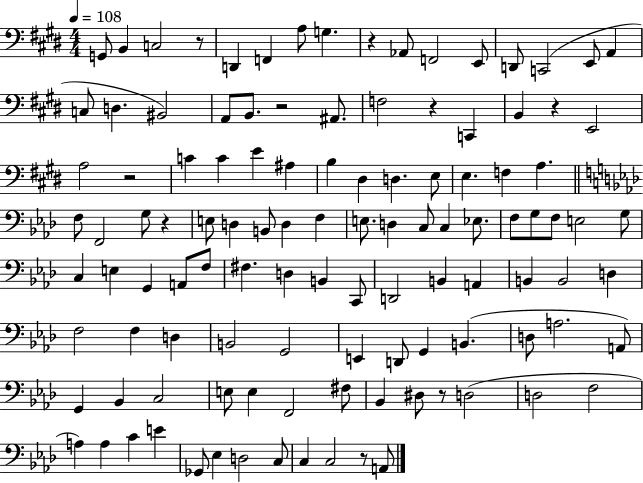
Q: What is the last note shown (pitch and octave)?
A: A2